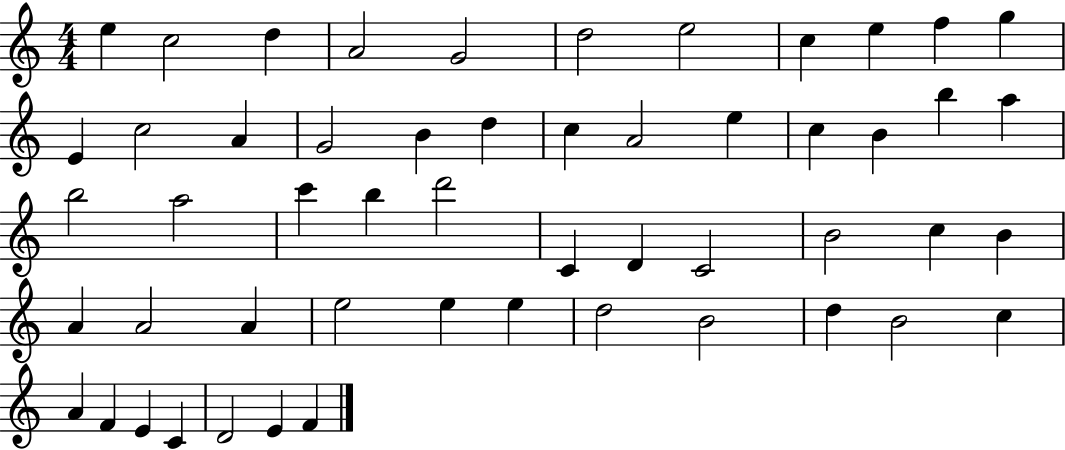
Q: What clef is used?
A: treble